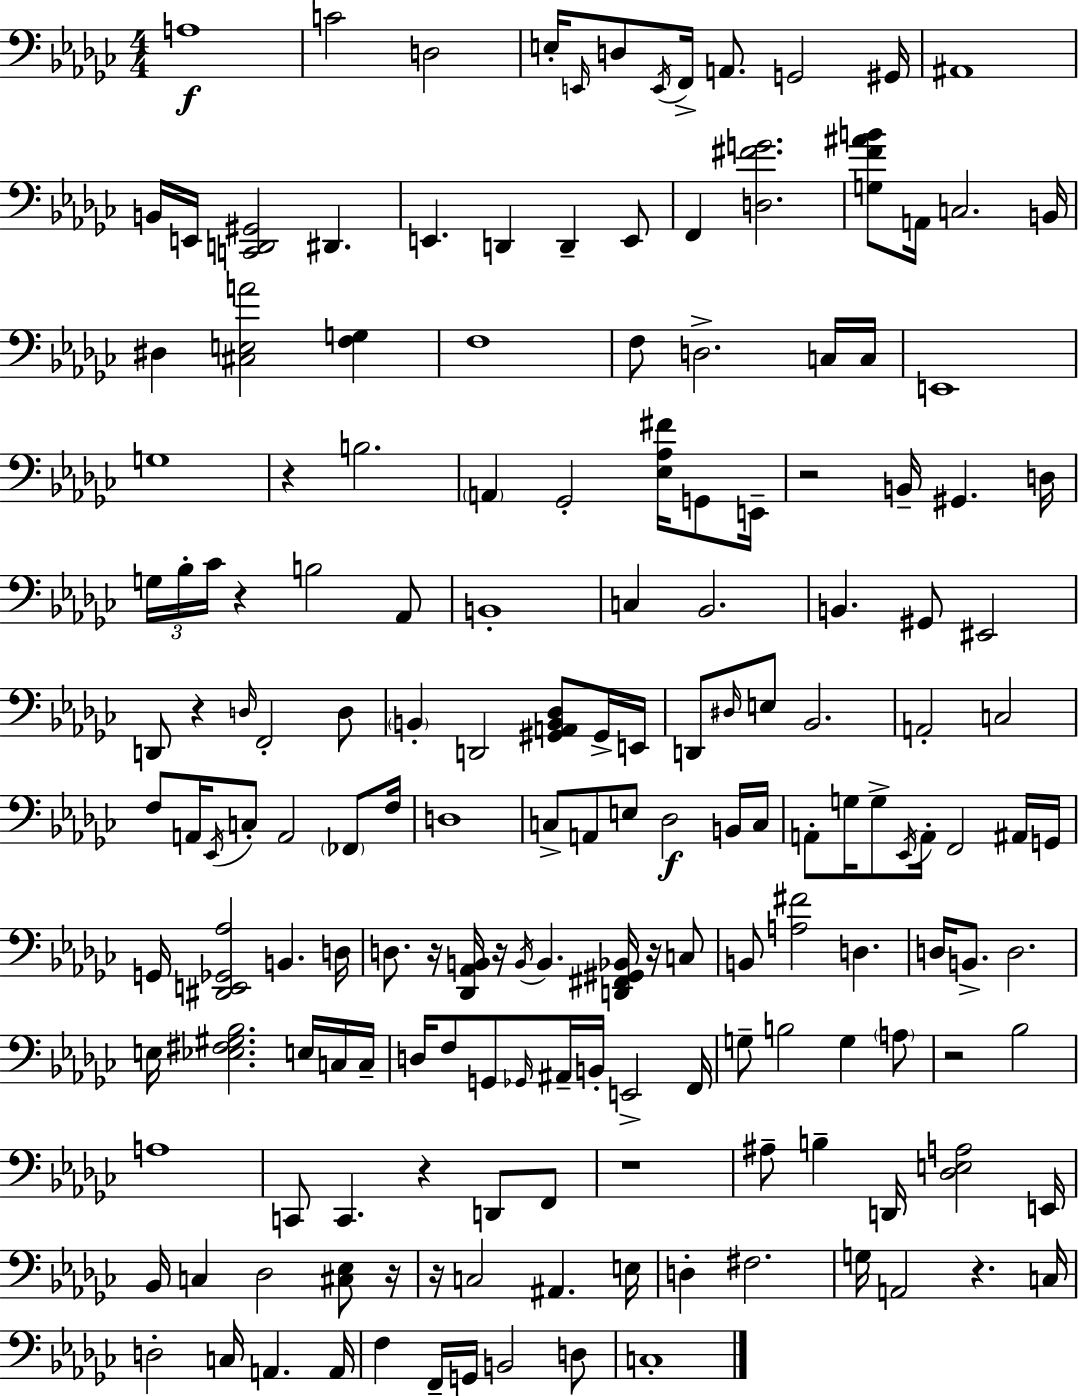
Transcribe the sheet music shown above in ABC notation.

X:1
T:
M:4/4
L:1/8
K:Ebm clef=bass
!f!=A,8 | =C4 =D,4 | .=E,/2 {=E,,/2} =D, {/=E,,/2} !accent!F,,/2 =A,,3/2 =G,,4 ^G,,/2 | ^A,,8 |
=B,,/2 =E,,/2 [=C,,=D,,^G,,]4 ^D,,3 | =E,,3 =D,,2 !tenuto!=D,,2 =E,, | F,,2 [=D,^F=G]6 | [=G,F^A=B] =A,,/2 =C,6 =B,,/2 |
^D,2 [^C,=E,=A]4 [F,=G,]2 | F,8 | F, !accent!=D,6 =C,/2 =C,/2 | =E,,8 |
=G,8 | z2 =B,6 | =A,,2 .G,,4 [E,_A,^F]/2 =G,, !tenuto!=E,,/2 | z4 !tenuto!=B,,/2 ^G,,3 =D,/2 |
(3=G,/2 .B,/2 C/2 z2 =B,4 A,, | .=B,,8 | =C,2 B,,6 | =B,,3 ^G,, ^E,,4 |
=D,, z2 {=D,/2} .F,,4 =D, | .=B,,2 =D,,4 [^G,,=A,,=B,,_D,] !accent!^G,,/2 =E,,/2 | =D,, {^D,/2} =E, B,,6 | .=A,,4 =C,4 |
F, =A,,/2 {/E,,/2} .=C, =A,,4 _F,, =F,/2 | =D,8 | !accent!=C, =A,, =E, !f!D,4 =B,,/2 =C,/2 | .=A,, =G,/2 !accent!=G, {/E,,/2} .=A,,/2 F,,4 ^A,,/2 =G,,/2 |
=G,,/2 [^D,,=E,,_G,,A,]4 =B,,3 =D,/2 | =D,3/2 z/2 [_D,,A,,=B,,]/2 z/2 {/=B,,/2} =B,,3 [=D,,^F,,^G,,_B,,]/2 z/2 =C, | =B,, [=A,^F]4 =D,3 | =D,/2 !accent!=B,,3/2 =D,6 |
=E,/2 [_E,^F,^G,B,]6 =E,/2 =C,/2 !tenuto!=C,/2 | =D,/2 F, =G,, {_G,,/2} !tenuto!^A,,/2 .=B,,/2 !accent!=E,,4 F,,/2 | !tenuto!=G, =B,4 =G,2 =A, | z4 B,4 |
=A,8 | =C,, =C,,3 z2 =D,, F,, | z8 | !tenuto!^A, !tenuto!=B,2 =D,,/2 [_D,=E,=A,]4 =E,,/2 |
B,,/2 =C,2 D,4 [^C,E,] z/2 | z/2 =C,4 ^A,,3 =E,/2 | .=D,2 ^F,6 | =G,/2 =A,,4 z3 =C,/2 |
.=D,4 =C,/2 =A,,3 =A,,/2 | F,2 !tenuto!F,,/2 =G,,/2 =B,,4 =D, | .=C,8 |]